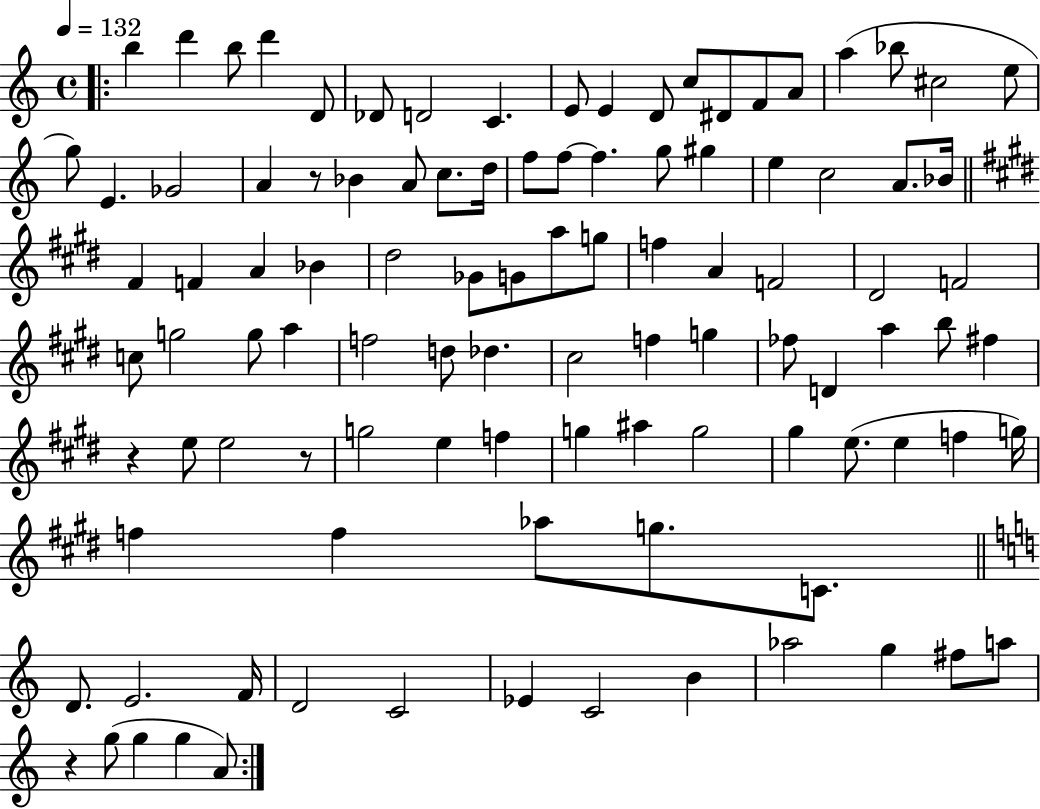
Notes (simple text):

B5/q D6/q B5/e D6/q D4/e Db4/e D4/h C4/q. E4/e E4/q D4/e C5/e D#4/e F4/e A4/e A5/q Bb5/e C#5/h E5/e G5/e E4/q. Gb4/h A4/q R/e Bb4/q A4/e C5/e. D5/s F5/e F5/e F5/q. G5/e G#5/q E5/q C5/h A4/e. Bb4/s F#4/q F4/q A4/q Bb4/q D#5/h Gb4/e G4/e A5/e G5/e F5/q A4/q F4/h D#4/h F4/h C5/e G5/h G5/e A5/q F5/h D5/e Db5/q. C#5/h F5/q G5/q Fb5/e D4/q A5/q B5/e F#5/q R/q E5/e E5/h R/e G5/h E5/q F5/q G5/q A#5/q G5/h G#5/q E5/e. E5/q F5/q G5/s F5/q F5/q Ab5/e G5/e. C4/e. D4/e. E4/h. F4/s D4/h C4/h Eb4/q C4/h B4/q Ab5/h G5/q F#5/e A5/e R/q G5/e G5/q G5/q A4/e